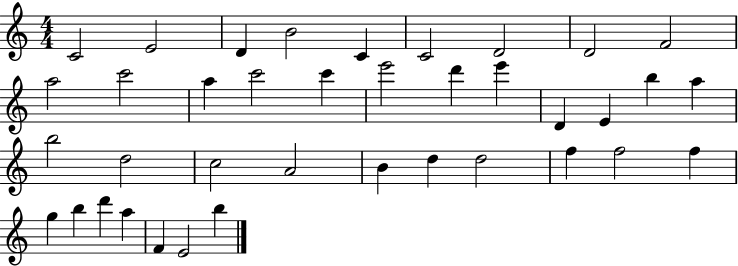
C4/h E4/h D4/q B4/h C4/q C4/h D4/h D4/h F4/h A5/h C6/h A5/q C6/h C6/q E6/h D6/q E6/q D4/q E4/q B5/q A5/q B5/h D5/h C5/h A4/h B4/q D5/q D5/h F5/q F5/h F5/q G5/q B5/q D6/q A5/q F4/q E4/h B5/q